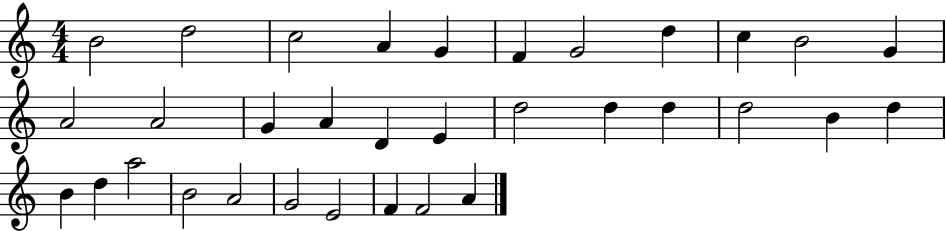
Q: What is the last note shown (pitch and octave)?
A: A4